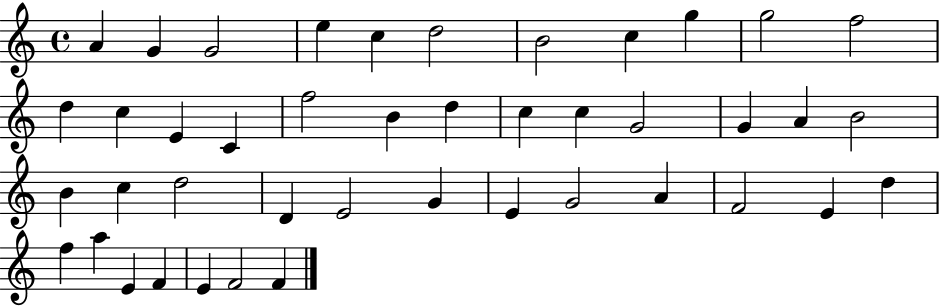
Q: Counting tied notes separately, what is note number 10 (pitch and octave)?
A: G5